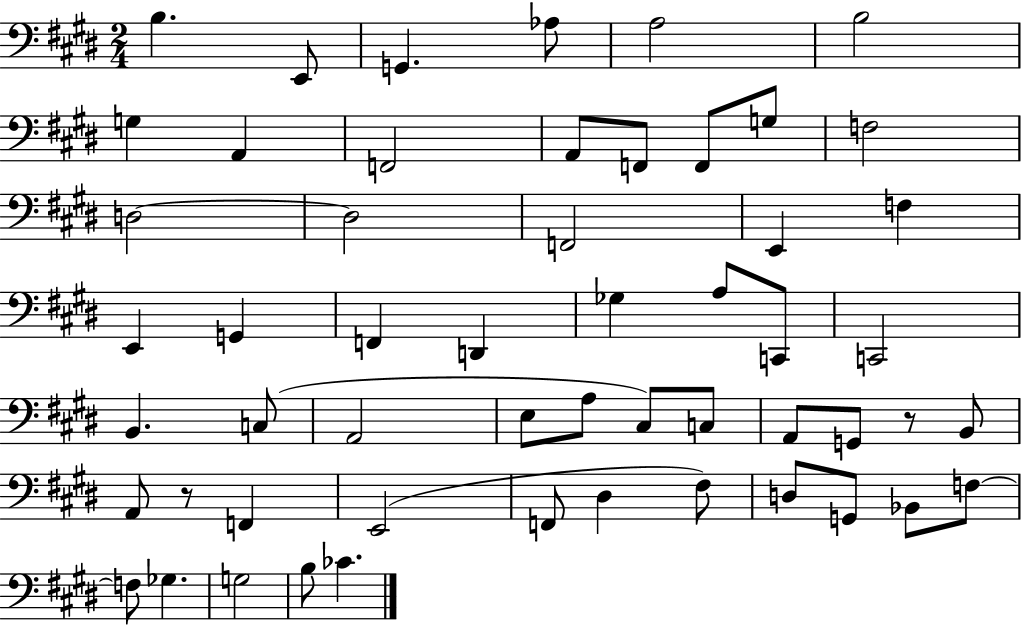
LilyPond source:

{
  \clef bass
  \numericTimeSignature
  \time 2/4
  \key e \major
  b4. e,8 | g,4. aes8 | a2 | b2 | \break g4 a,4 | f,2 | a,8 f,8 f,8 g8 | f2 | \break d2~ | d2 | f,2 | e,4 f4 | \break e,4 g,4 | f,4 d,4 | ges4 a8 c,8 | c,2 | \break b,4. c8( | a,2 | e8 a8 cis8) c8 | a,8 g,8 r8 b,8 | \break a,8 r8 f,4 | e,2( | f,8 dis4 fis8) | d8 g,8 bes,8 f8~ | \break f8 ges4. | g2 | b8 ces'4. | \bar "|."
}